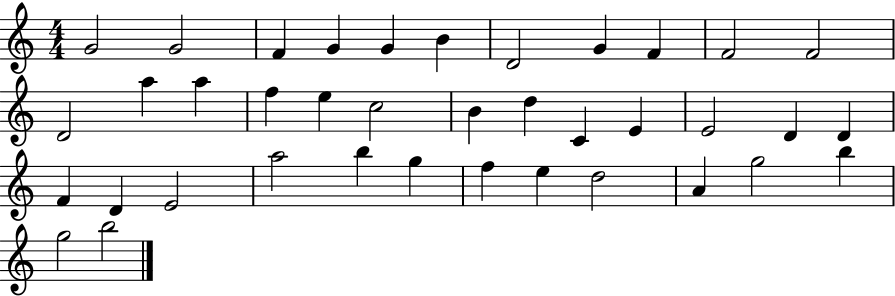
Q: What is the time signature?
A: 4/4